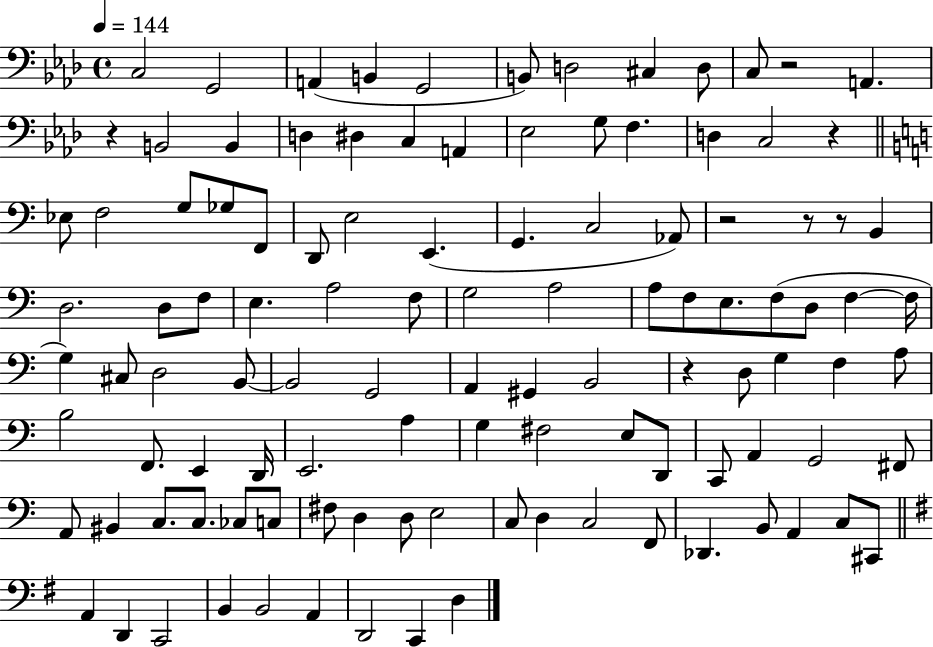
X:1
T:
M:C
L:1/8
Q:1/4=144
K:Ab clef=bass
C,4 G,,4 | (=A,,2 =B,,2 G,,4 | =B,,) =D,4 ^C,2 =D, | C, z4 =A,,3 |
z2 =B,,4 =B,,2 | =D,2 ^D,2 C,2 =A,,2 | E,4 G, F,3 | =D,2 C,4 z2 ||
K:C clef=bass
_E, F,4 G, _G, F,, | D,, E,4 (E,,3 | G,,3 C,4 _A,,) | z4 z z B,,2 |
D,6 D, F, | E,3 A,4 F, | G,4 A,4 | A, F, E,3/2 (F, D, F,2- F,/2 |
G,2) ^C, D,4 B,,- | B,,4 G,,4 | A,,2 ^G,,2 B,,4 | z2 D, G,2 F,2 A, |
B,4 F,,3/2 E,,2 D,,/2 | E,,6 A,2 | G,2 ^F,4 E, D,, | C,, A,,2 G,,4 ^F,, |
A,, ^B,,2 C,3/2 C,3/2 _C, =C, | ^F, D,2 D, E,4 | C, D,2 C,4 F,, | _D,,3 B,, A,,2 C, ^C,, ||
K:Em clef=bass
A,,2 D,,2 C,,4 | B,,2 B,,4 A,,2 | D,,4 C,,2 D,2 |]